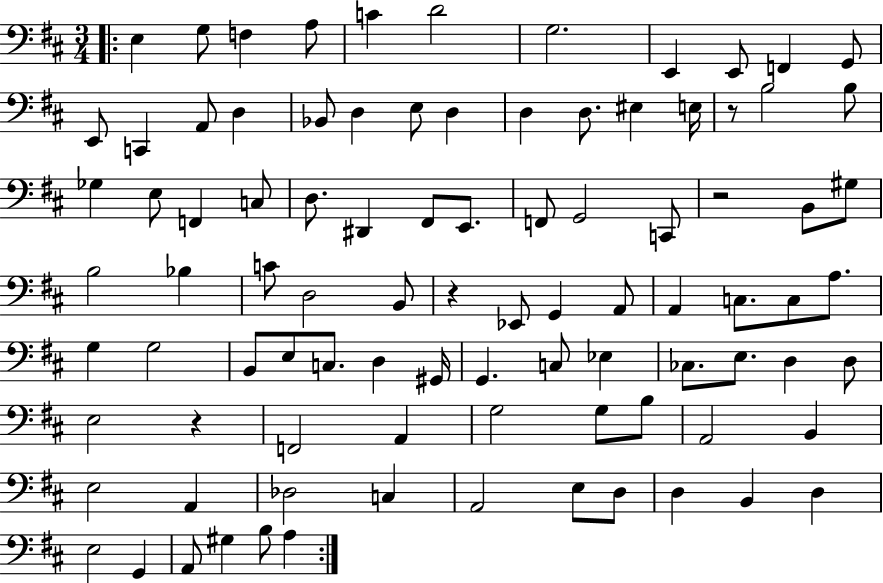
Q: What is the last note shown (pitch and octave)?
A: A3